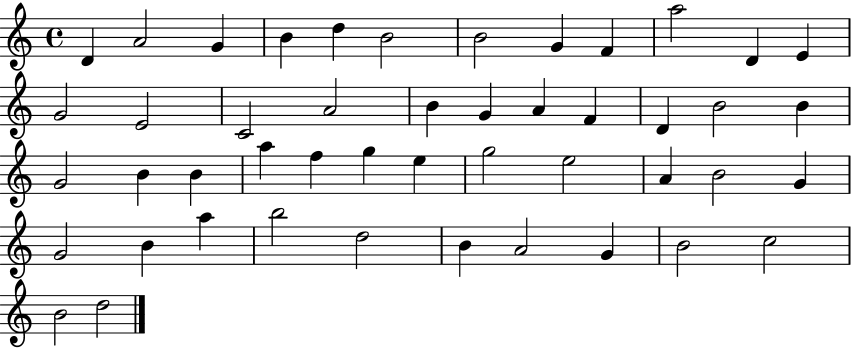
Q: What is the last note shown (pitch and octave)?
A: D5